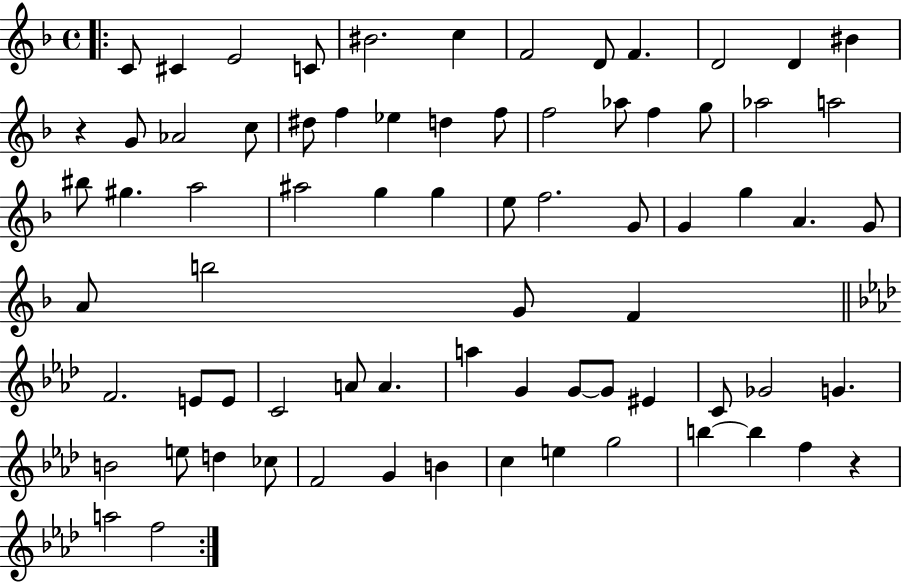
C4/e C#4/q E4/h C4/e B#4/h. C5/q F4/h D4/e F4/q. D4/h D4/q B#4/q R/q G4/e Ab4/h C5/e D#5/e F5/q Eb5/q D5/q F5/e F5/h Ab5/e F5/q G5/e Ab5/h A5/h B#5/e G#5/q. A5/h A#5/h G5/q G5/q E5/e F5/h. G4/e G4/q G5/q A4/q. G4/e A4/e B5/h G4/e F4/q F4/h. E4/e E4/e C4/h A4/e A4/q. A5/q G4/q G4/e G4/e E#4/q C4/e Gb4/h G4/q. B4/h E5/e D5/q Cb5/e F4/h G4/q B4/q C5/q E5/q G5/h B5/q B5/q F5/q R/q A5/h F5/h